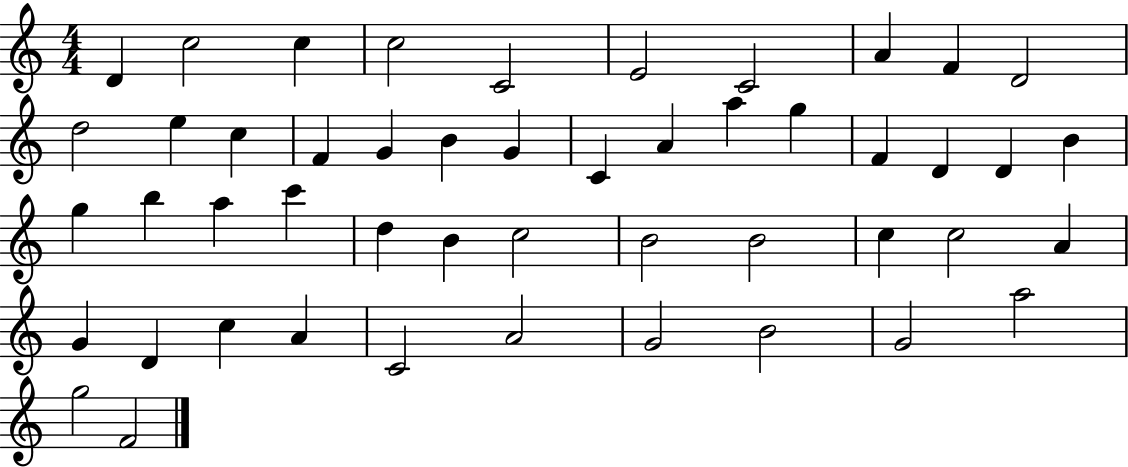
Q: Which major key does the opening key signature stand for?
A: C major